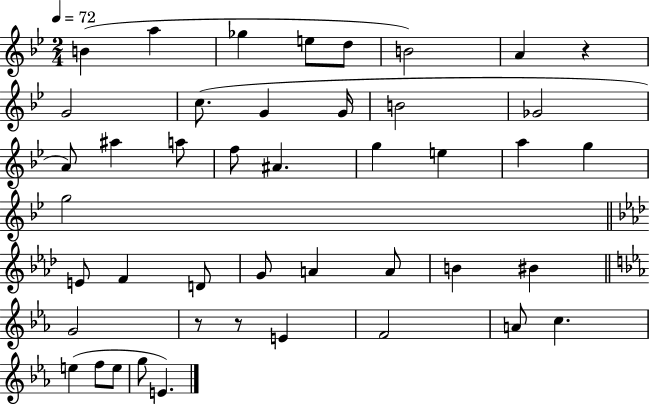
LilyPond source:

{
  \clef treble
  \numericTimeSignature
  \time 2/4
  \key bes \major
  \tempo 4 = 72
  b'4( a''4 | ges''4 e''8 d''8 | b'2) | a'4 r4 | \break g'2 | c''8.( g'4 g'16 | b'2 | ges'2 | \break a'8) ais''4 a''8 | f''8 ais'4. | g''4 e''4 | a''4 g''4 | \break g''2 | \bar "||" \break \key aes \major e'8 f'4 d'8 | g'8 a'4 a'8 | b'4 bis'4 | \bar "||" \break \key ees \major g'2 | r8 r8 e'4 | f'2 | a'8 c''4. | \break e''4( f''8 e''8 | g''8 e'4.) | \bar "|."
}